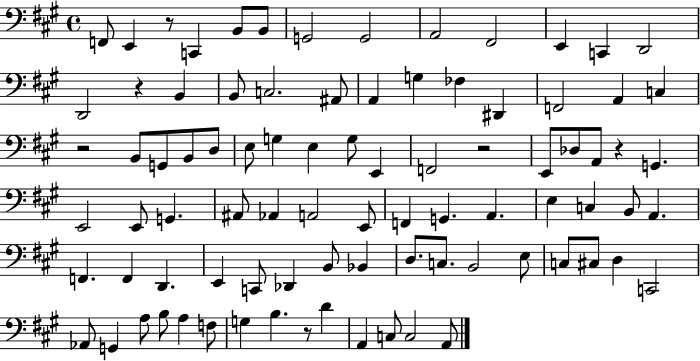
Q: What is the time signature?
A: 4/4